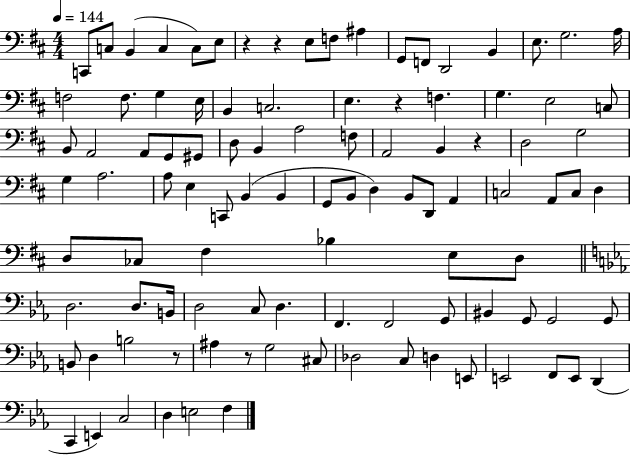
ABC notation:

X:1
T:
M:4/4
L:1/8
Q:1/4=144
K:D clef=bass
=C,, =C, (B,,2 =C,2 =C,) E, | z2 z2 E, =F, ^A,2 | G,, =F,, D,,4 B,,2 | E,3/2 G,6 A,/2 |
=F,4 =F,3/2 G,2 E,/2 | B,,2 =C,6 | E,3 z2 =F,3 | G,3 E,4 =C, |
B,, A,,4 A,, G,, ^G,, | D, B,,2 A,4 =F, | A,,4 B,,2 z2 | D,4 G,4 |
G,2 A,6 | A, E,2 =C,, (B,,2 B,,2 | G,, B,, D,2) B,, D,, A,,2 | =C,4 A,, =C, D,2 |
D, _C, F,2 _B,2 E, D, ||
K:Cm clef=bass
D,6 D,3/2 =B,,/2 | D,4 C, D,3 | F,,3 F,,4 G,, | ^B,,2 G,, G,,4 G,, |
=B,, D,2 =B,4 z | ^A,2 z G,4 ^C, | _D,4 C, =D,2 =E,, | =E,,4 F,, =E,, (D,,2 |
C,,2 =E,,2) C,4 | D,2 =E,4 F,2 |]